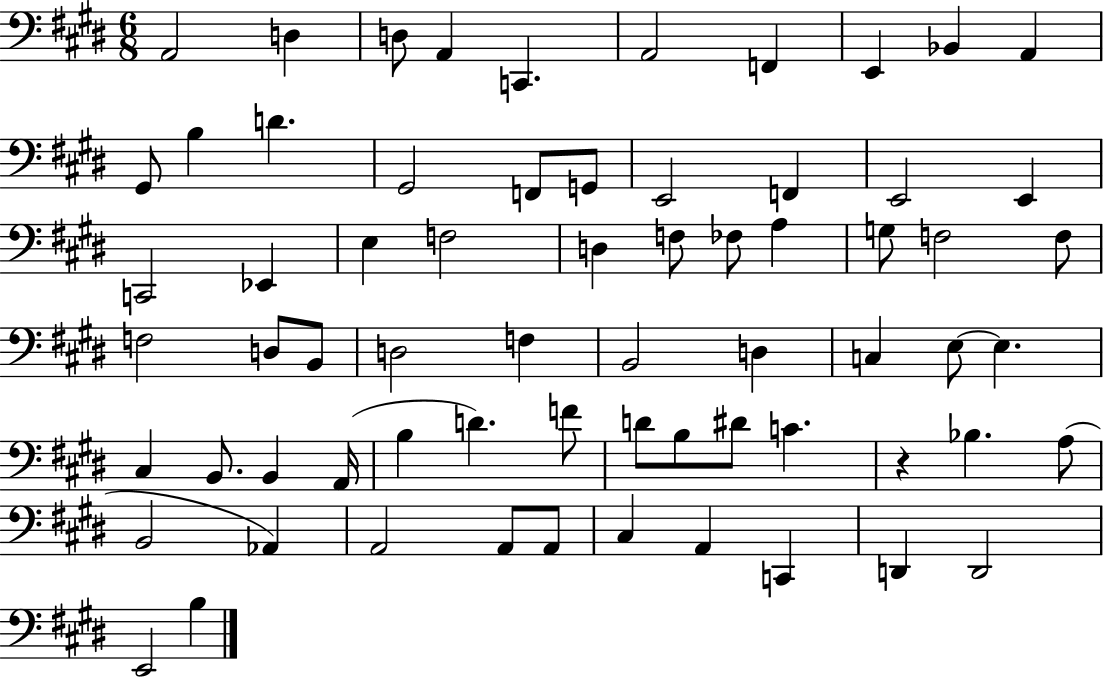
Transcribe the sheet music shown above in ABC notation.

X:1
T:
M:6/8
L:1/8
K:E clef=bass
A,,4 =D,2 | =D, A,,2 =C,,3 | A,,4 =F,,2 | E,,2 _B,,2 A,,2 |
G,, B,2 =D3 | G,,4 =F,, =G,, | E,,4 =F,,2 | E,,4 E,,2 |
=C,,4 _E,,2 | E,2 =F,4 | =D,2 =F, _F, A,2 | =G, =F,4 =F, |
=F,4 =D, B,, | =D,4 =F,2 | B,,4 =D,2 | =C,2 E,- E,3 |
C,2 B,,3/2 B,,2 (A,,/2 | B,2 =D3) =F | =D B, ^D =C3 | z2 _B,3 (A, |
B,,4 _A,,2) | A,,4 A,, A,, | C,2 A,,2 =C,,2 | =D,,2 =D,,4 |
E,,4 B,2 |]